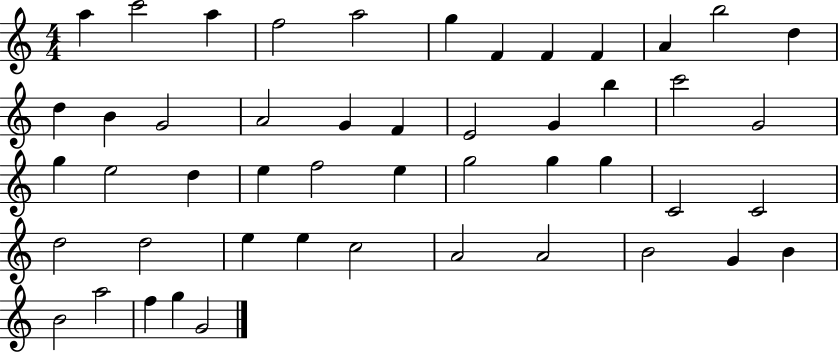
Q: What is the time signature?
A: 4/4